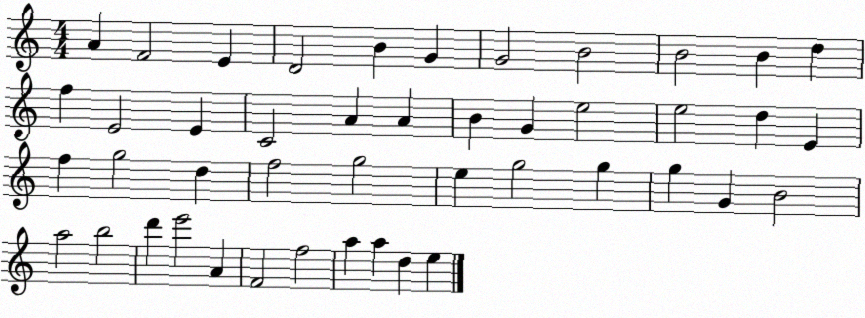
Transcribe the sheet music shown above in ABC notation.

X:1
T:
M:4/4
L:1/8
K:C
A2 F4 E2 | D4 B2 G2 | G4 B4 | B4 B2 d2 |
f2 E4 E2 | C4 A2 A2 | B2 G2 e4 | e4 d2 E2 |
f2 g4 d2 | f4 g4 | e2 g4 g2 | g2 G2 B4 |
a4 b4 | d'2 e'4 A2 | F4 f4 | a2 a2 d2 e2 |]